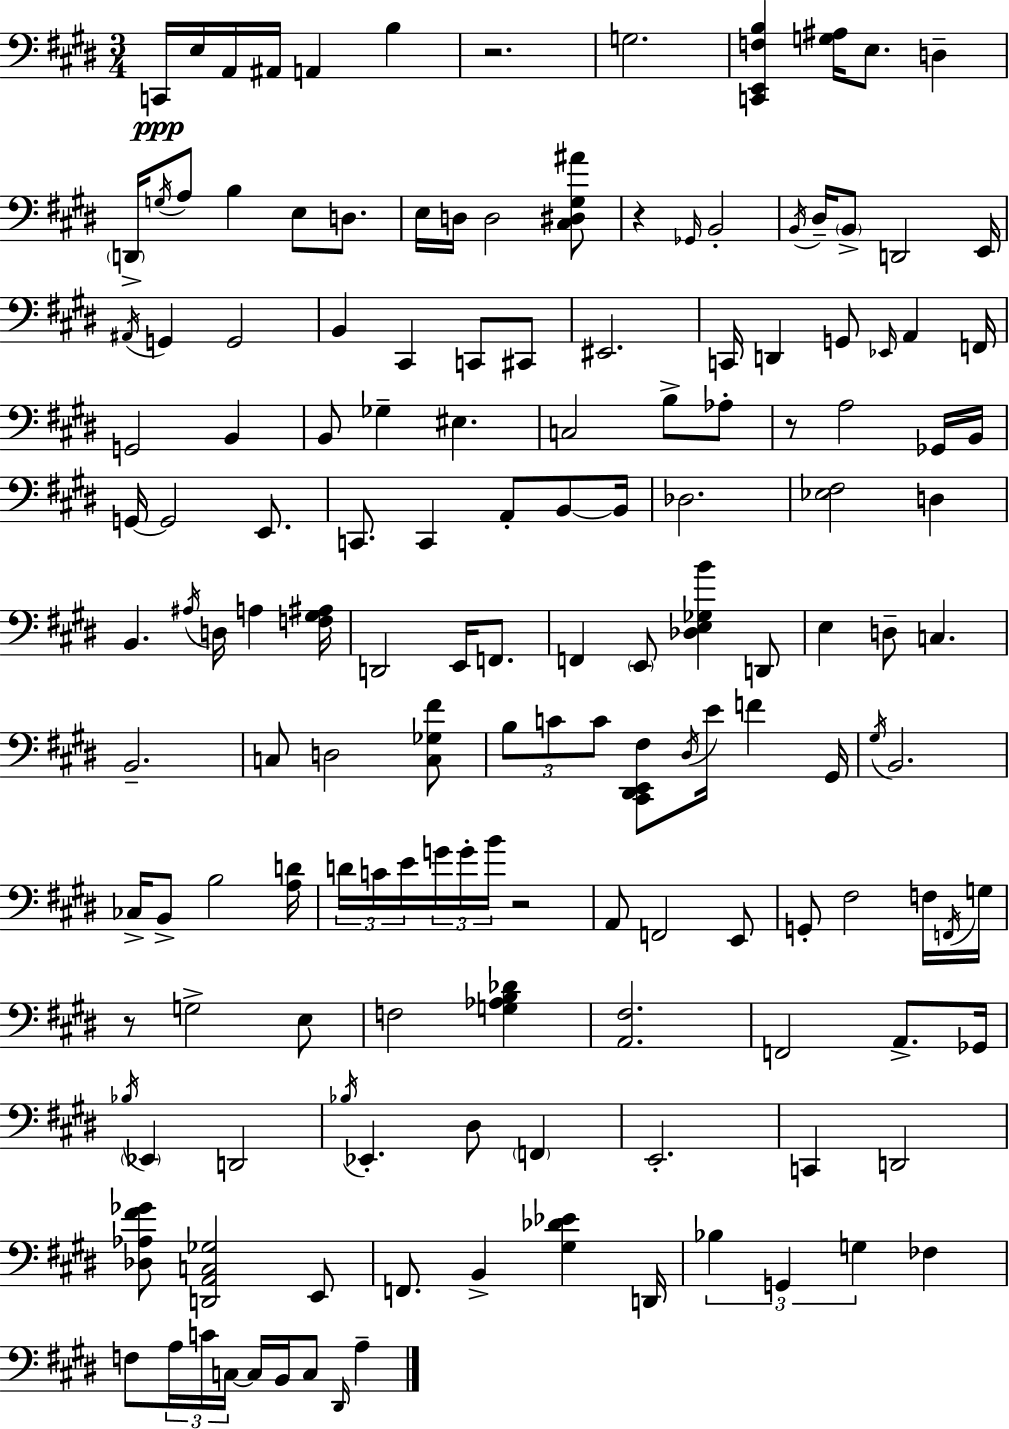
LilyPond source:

{
  \clef bass
  \numericTimeSignature
  \time 3/4
  \key e \major
  c,16\ppp e16 a,16 ais,16 a,4 b4 | r2. | g2. | <c, e, f b>4 <g ais>16 e8. d4-- | \break \parenthesize d,16-> \acciaccatura { g16 } a8 b4 e8 d8. | e16 d16 d2 <cis dis gis ais'>8 | r4 \grace { ges,16 } b,2-. | \acciaccatura { b,16 } dis16-- \parenthesize b,8-> d,2 e,16 | \break \acciaccatura { ais,16 } g,4 g,2 | b,4 cis,4 c,8 cis,8 | eis,2. | c,16 d,4 g,8 \grace { ees,16 } a,4 f,16 | \break g,2 b,4 | b,8 ges4-- eis4. | c2 b8-> aes8-. | r8 a2 ges,16 b,16 | \break g,16~ g,2 e,8. | c,8. c,4 a,8-. b,8~ b,16 | des2. | <ees fis>2 d4 | \break b,4. \acciaccatura { ais16 } d16 a4 <f gis ais>16 | d,2 e,16 f,8. | f,4 \parenthesize e,8 <des e ges b'>4 d,8 | e4 d8-- c4. | \break b,2.-- | c8 d2 <c ges fis'>8 | \tuplet 3/2 { b8 c'8 c'8 } <cis, dis, e, fis>8 \acciaccatura { dis16 } e'16 f'4 gis,16 | \acciaccatura { gis16 } b,2. | \break ces16-> b,8-> b2 <a d'>16 | \tuplet 3/2 { d'16 c'16 e'16 } \tuplet 3/2 { g'16 g'16-. b'16 } r2 | a,8 f,2 e,8 | g,8-. fis2 f16 \acciaccatura { f,16 } g16 | \break r8 g2-> e8 | f2 <g aes b des'>4 | <a, fis>2. | f,2 a,8.-> ges,16 | \break \acciaccatura { bes16 } \parenthesize ees,4 d,2 | \acciaccatura { bes16 } ees,4.-. dis8 \parenthesize f,4 | e,2.-. | c,4 d,2 | \break <des aes fis' ges'>8 <d, a, c ges>2 e,8 | f,8. b,4-> <gis des' ees'>4 d,16 | \tuplet 3/2 { bes4 g,4 g4 } fes4 | f8 \tuplet 3/2 { a16 c'16 c16~ } c16 b,16 c8 \grace { dis,16 } a4-- | \break \bar "|."
}